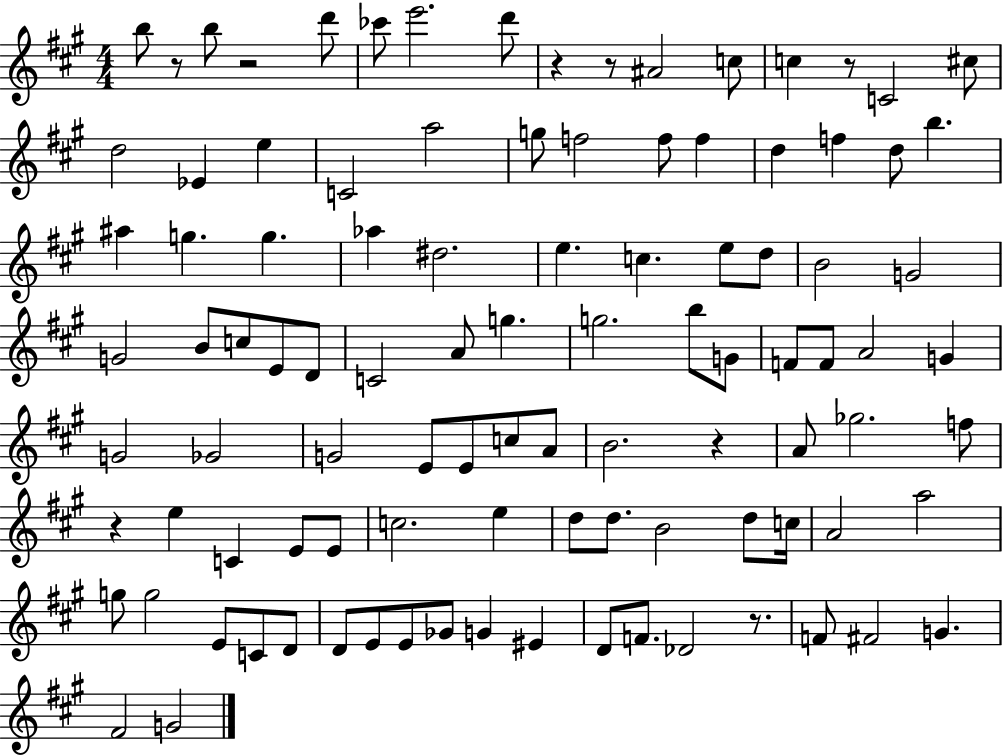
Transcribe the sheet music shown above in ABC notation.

X:1
T:
M:4/4
L:1/8
K:A
b z b z4 d' | _c' e'6 d' | z2 z ^A4 =c | =c2 z =C4 ^c |
d4 _E2 =e2 | =C4 a4 | =g =f4 =f =f2 | d2 =f2 d b3 |
^a2 =g3 =g3 | _a2 ^d6 | e3 =c3 e d | B4 =G4 |
=G4 B =c E D | =C4 A =g3 | =g6 b =G | =F =F A4 =G2 |
=G4 _G4 | =G4 E E =c A | B6 z2 | A _g6 =f |
z2 e2 =C2 E E | =c6 e2 | d d3/2 B4 d =c/2 | A4 a4 |
=g =g4 E =C D | D E E _G =G2 ^E2 | D =F3/2 _D4 z3/2 | =F ^F4 =G3 |
F4 =G4 |]